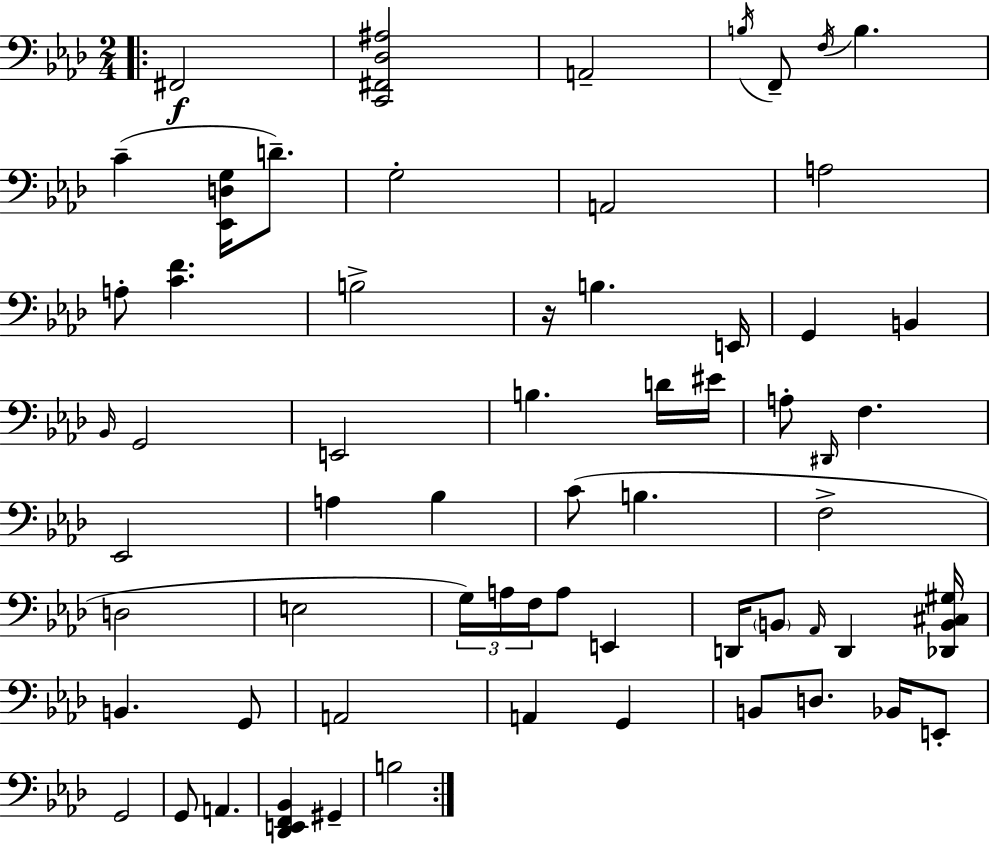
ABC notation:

X:1
T:
M:2/4
L:1/8
K:Fm clef=bass
|: !f!^F,,4 | [C,,^F,,D,^A,]4 | !tenuto!=A,,4 | {/=B,/2} !tenuto!F,, {/F,/2} =B,3 |
(!tenuto!C2 [E,,=D,G,]/2 !tenuto!=D3/2) | .G,4 | =A,,4 | =A,4 |
.=A, [CF]3 | !accent!=B,4 | z/2 =B,3 =E,,/2 | G,,2 =B,,2 |
{B,,/2} G,,4 | =E,,4 | =B,3 =D/2 ^E/2 | .=A, {^D,,/2} F,3 |
E,,4 | =A,2 B,2 | (C =B,3 | !accent!F,4 |
=D,4 | =E,4 | (3G,/2) =A,/2 F,/2 =A, =E,,2 | =D,,/2 =B,, {A,,/2} =D,,2 [_D,,=B,,^C,^G,]/2 |
=B,,3 G,, | =A,,4 | =A,,2 G,,2 | =B,, =D,3/2 _B,,/2 .=E,, |
G,,4 | G,, =A,,3 | [D,,=E,,F,,B,,]2 !tenuto!^G,,2 | =B,4 :|